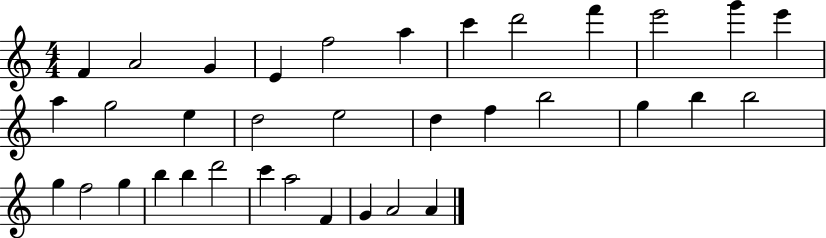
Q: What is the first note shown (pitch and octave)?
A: F4